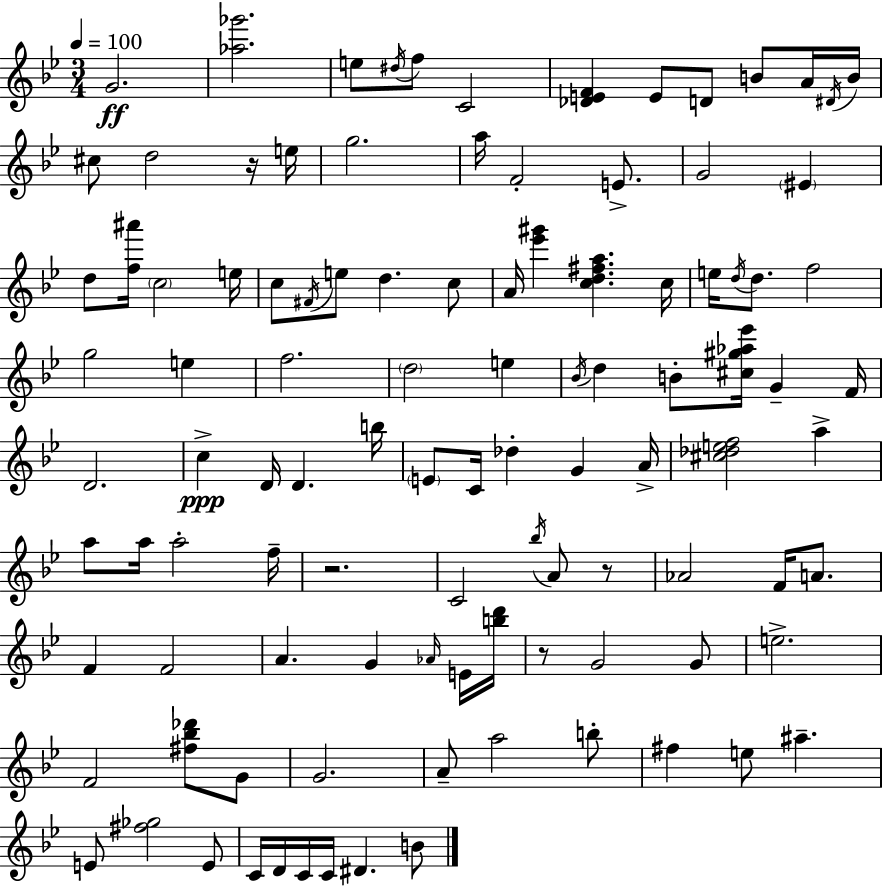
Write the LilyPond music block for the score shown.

{
  \clef treble
  \numericTimeSignature
  \time 3/4
  \key bes \major
  \tempo 4 = 100
  g'2.\ff | <aes'' ges'''>2. | e''8 \acciaccatura { dis''16 } f''8 c'2 | <des' e' f'>4 e'8 d'8 b'8 a'16 \acciaccatura { dis'16 } b'16 | \break cis''8 d''2 r16 e''16 | g''2. | a''16 f'2-. e'8.-> | g'2 \parenthesize eis'4 | \break d''8 <f'' ais'''>16 \parenthesize c''2 e''16 | c''8 \acciaccatura { fis'16 } e''8 d''4. c''8 | a'16 <ees''' gis'''>4 <c'' d'' fis'' a''>4. c''16 | e''16 \acciaccatura { d''16 } d''8. f''2 | \break g''2 e''4 | f''2. | \parenthesize d''2 e''4 | \acciaccatura { bes'16 } d''4 b'8-. <cis'' gis'' aes'' ees'''>16 g'4-- f'16 | \break d'2. | c''4->\ppp d'16 d'4. b''16 | \parenthesize e'8 c'16 des''4-. g'4 a'16-> | <cis'' des'' e'' f''>2 a''4-> | \break a''8 a''16 a''2-. f''16-- | r2. | c'2 \acciaccatura { bes''16 } a'8 r8 | aes'2 f'16 a'8. | \break f'4 f'2 | a'4. g'4 \grace { aes'16 } e'16 <b'' d'''>16 | r8 g'2 g'8 | e''2.-> | \break f'2 <fis'' bes'' des'''>8 g'8 | g'2. | a'8-- a''2 b''8-. | fis''4 e''8 ais''4.-- | \break e'8 <fis'' ges''>2 e'8 | c'16 d'16 c'16 c'16 dis'4. b'8 | \bar "|."
}